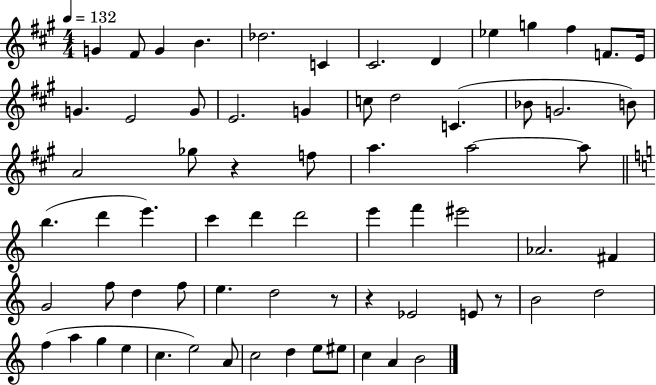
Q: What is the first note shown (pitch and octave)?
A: G4